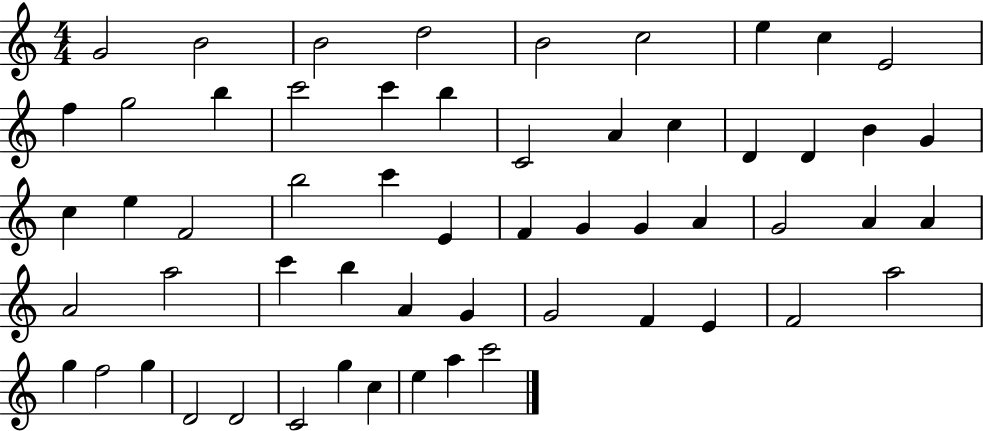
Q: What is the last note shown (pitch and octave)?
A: C6